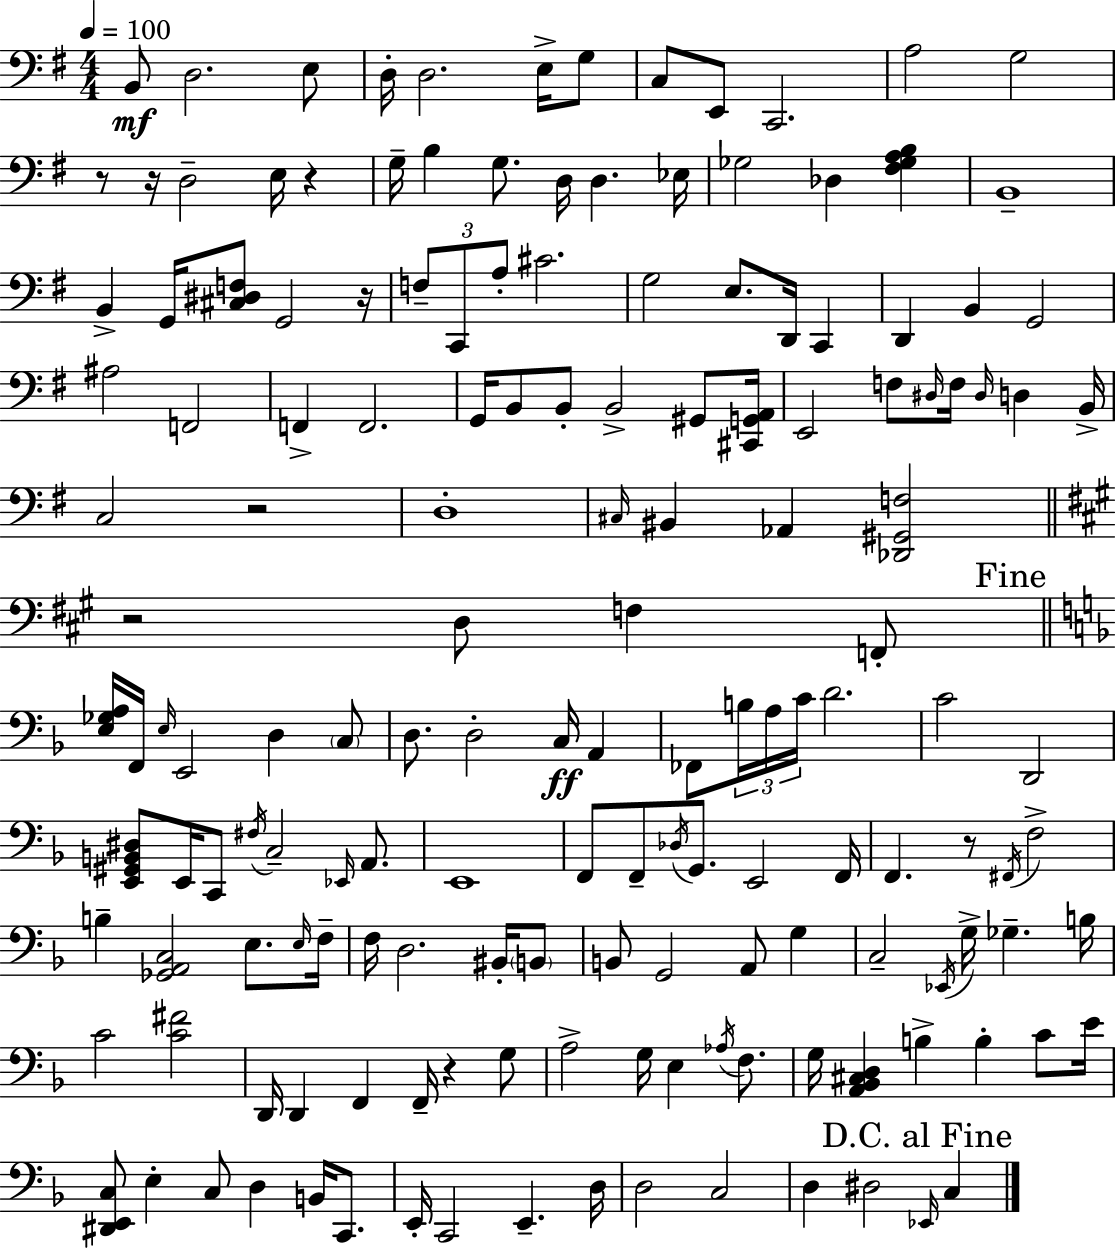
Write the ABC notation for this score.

X:1
T:
M:4/4
L:1/8
Q:1/4=100
K:Em clef=bass
!mf!B,, D,6 E, | .D,/2 D,6 !accent!E,/2 G, | C, E,, C,,6 | A,4 G,4 |
z z/2 !tenuto!D,4 E,/2 z2 | !tenuto!G,/2 B,2 G,3/2 D,/2 D,3 _E,/2 | _G,4 _D,2 [F,_G,A,B,]2 | !tenuto!B,,8 |
!accent!B,,2 G,,/2 [^C,^D,=F,] G,,4 z/2 | (3!tenuto!=F, C,, .A, ^C6 | G,4 E,3/2 D,,/2 C,,2 | D,,2 B,,2 G,,4 |
^A,4 =F,,4 | !accent!=F,,2 =F,,6 | G,,/2 B,, .B,, !accent!B,,4 ^G,, [^C,,=G,,A,,]/2 | E,,4 =F, {^D,/2} =F,/2 {^D,/2} =D,2 !accent!B,,/2 |
C,4 z4 | .D,8 | {^C,/2} ^B,,2 _A,,2 [_D,,^G,,=F,]4 ||
K:A clef=bass
z4 D, =F,2 .=F,, "^Fine"||
K:F clef=bass
[E,_G,A,]/2 F,,/2 {E,/2} E,,4 D,2 C, | D,3/2 .D,4 !ff!C,/2 A,,2 | _F,, (3=B,/2 A,/2 C/2 D6 | C4 D,,4 |
[E,,^G,,=B,,^D,] E,,/2 C,, {/^F,/2} !tenuto!C,4 {_E,,/2} A,,3/2 | E,,8 | F,, !tenuto!F,, {/_D,/2} G,,3/2 E,,4 F,,/2 | F,,3 z {/^F,,/2} !accent!=F,4 |
!tenuto!=B,2 [_G,,A,,C,]4 E,3/2 {E,/2} !tenuto!F,/2 | F,/2 D,6 .^B,,/2 =B,, | =B,, G,,4 A,, G,2 | !tenuto!C,4 {/_E,,/2} !accent!G,/2 !tenuto!_G,3 =B,/2 |
C4 [C^F]4 | D,,/2 D,,2 F,,2 !tenuto!F,,/2 z2 G, | !accent!A,4 G,/2 E,2 {/_A,/2} F,3/2 | G,/2 [A,,B,,^C,D,]2 !accent!=B,2 .=B,2 =C E/2 |
[^D,,E,,C,] .E,2 C, =D,2 =B,,/2 C,,3/2 | .E,,/2 C,,4 !tenuto!E,,3 D,/2 | D,4 C,4 | D,2 ^D,4 {_E,,/2} C,2 "^D.C. al Fine"|]